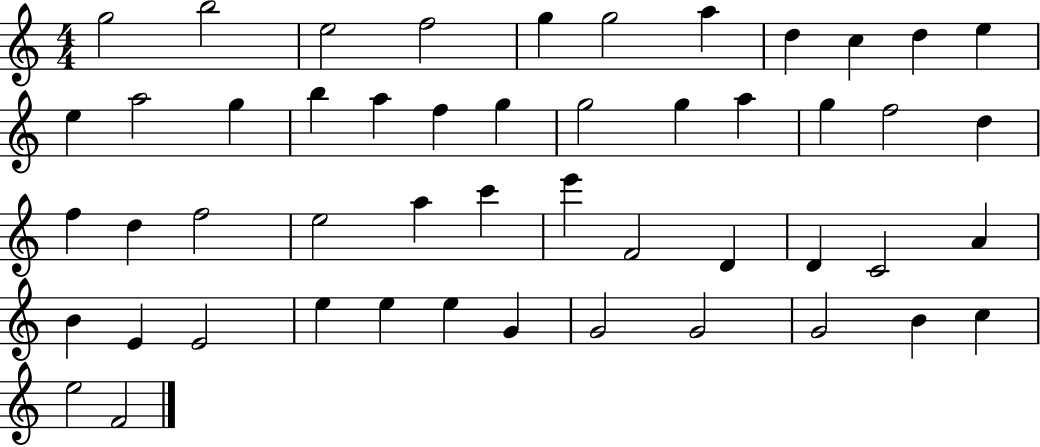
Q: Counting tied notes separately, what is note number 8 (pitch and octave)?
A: D5